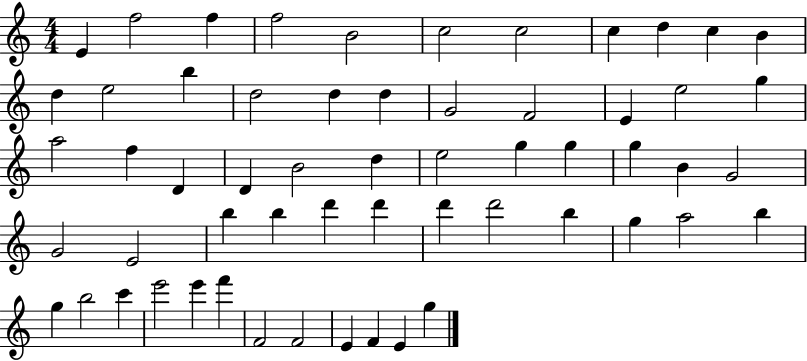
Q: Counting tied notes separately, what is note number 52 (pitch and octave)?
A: F6